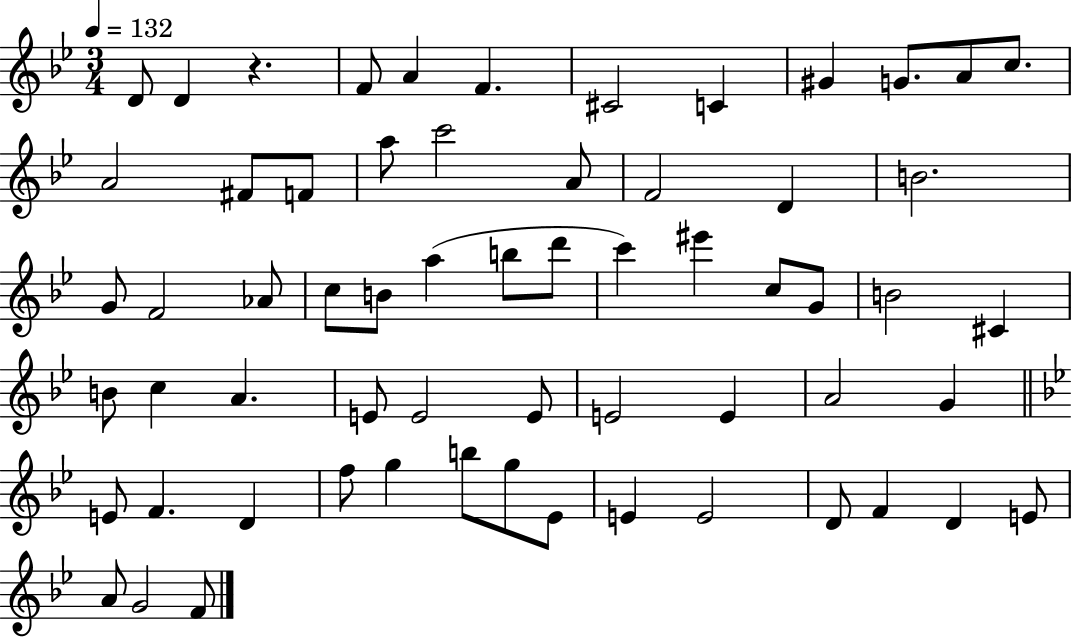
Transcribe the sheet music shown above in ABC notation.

X:1
T:
M:3/4
L:1/8
Q:1/4=132
K:Bb
D D2 z3 | F A2 F3 | ^C4 =C2 | ^G2 =G3/2 A c3/2 |
A4 ^F =F | a c'4 A | F4 D2 | =B6 |
G F4 _A | c =B (a2 =b d' | c'2) ^e'2 c G | =B4 ^C2 |
=B c2 A3 | =E =E4 =E | =E4 =E2 | A4 G2 ||
K:Bb
=E F3 D2 | f g2 =b g E | =E2 =E4 | D F2 D2 =E |
A G4 F |]